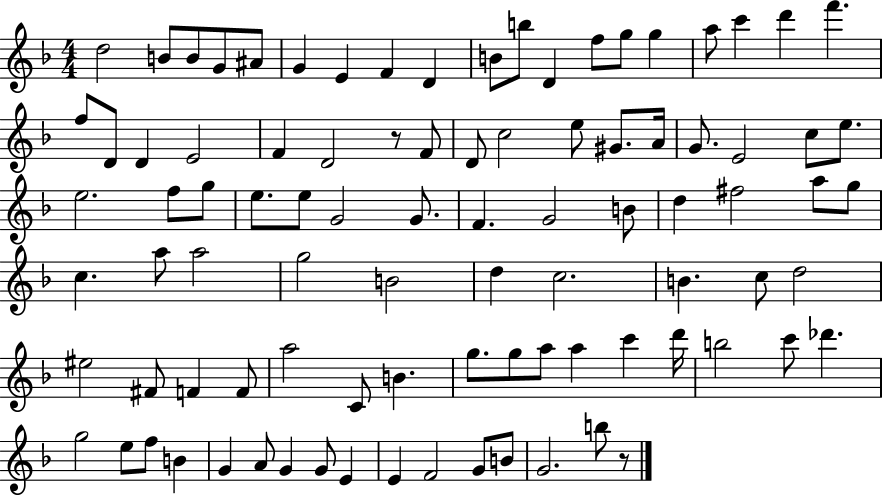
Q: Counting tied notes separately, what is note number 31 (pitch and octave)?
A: A4